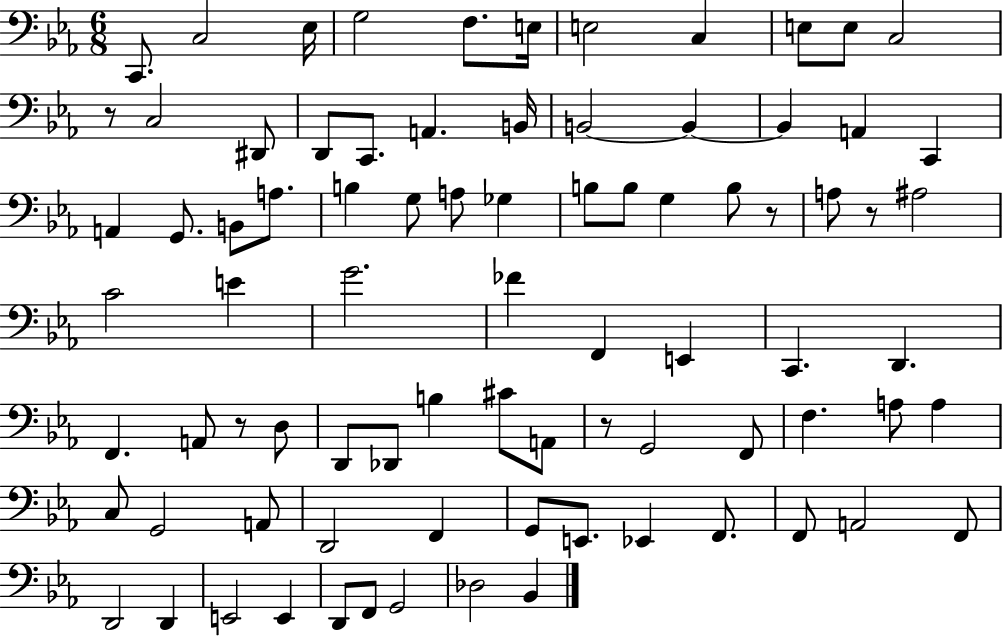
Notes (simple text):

C2/e. C3/h Eb3/s G3/h F3/e. E3/s E3/h C3/q E3/e E3/e C3/h R/e C3/h D#2/e D2/e C2/e. A2/q. B2/s B2/h B2/q B2/q A2/q C2/q A2/q G2/e. B2/e A3/e. B3/q G3/e A3/e Gb3/q B3/e B3/e G3/q B3/e R/e A3/e R/e A#3/h C4/h E4/q G4/h. Fb4/q F2/q E2/q C2/q. D2/q. F2/q. A2/e R/e D3/e D2/e Db2/e B3/q C#4/e A2/e R/e G2/h F2/e F3/q. A3/e A3/q C3/e G2/h A2/e D2/h F2/q G2/e E2/e. Eb2/q F2/e. F2/e A2/h F2/e D2/h D2/q E2/h E2/q D2/e F2/e G2/h Db3/h Bb2/q